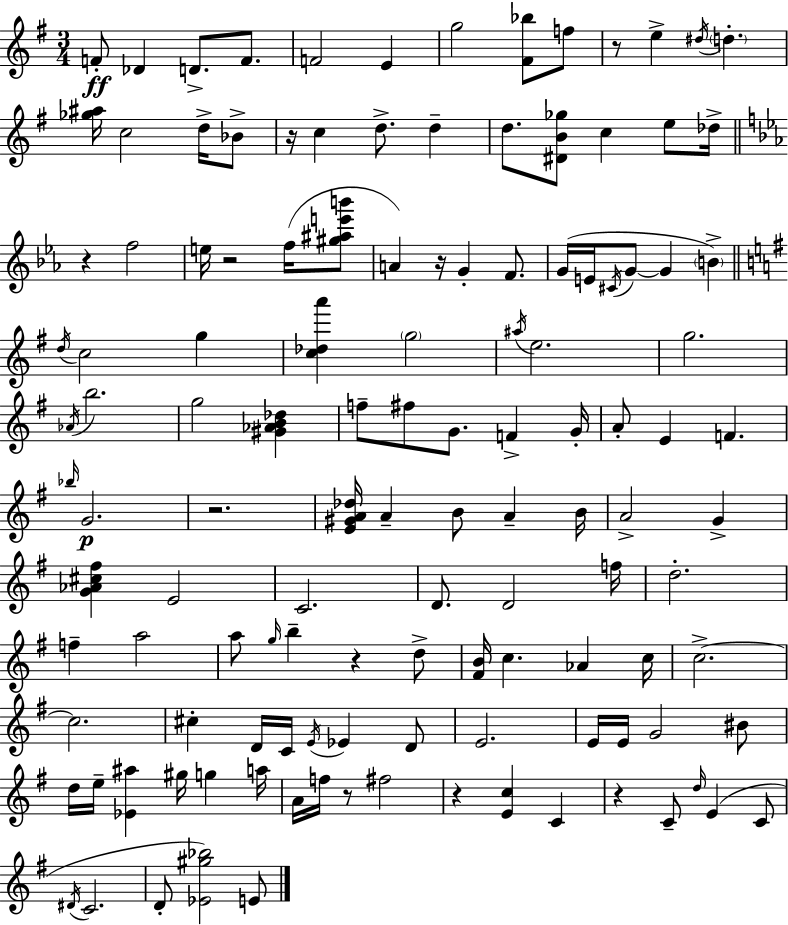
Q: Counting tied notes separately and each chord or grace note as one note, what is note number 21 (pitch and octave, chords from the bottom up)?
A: [D#4,B4,Gb5]